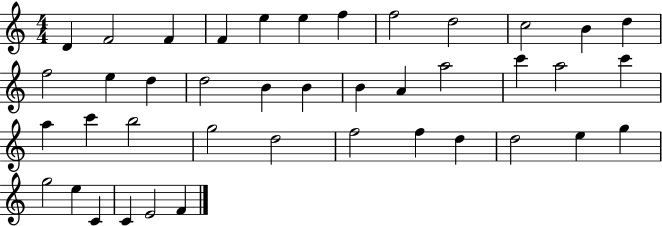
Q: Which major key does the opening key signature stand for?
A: C major